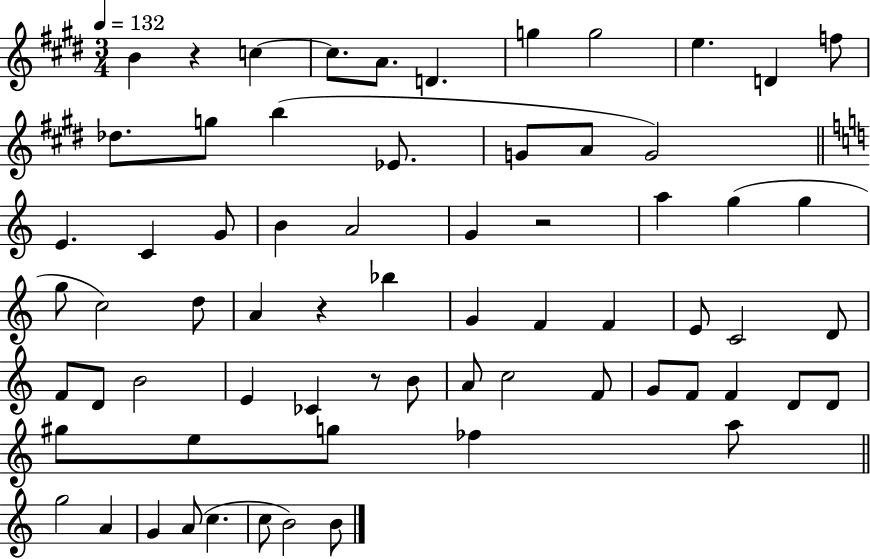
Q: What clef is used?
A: treble